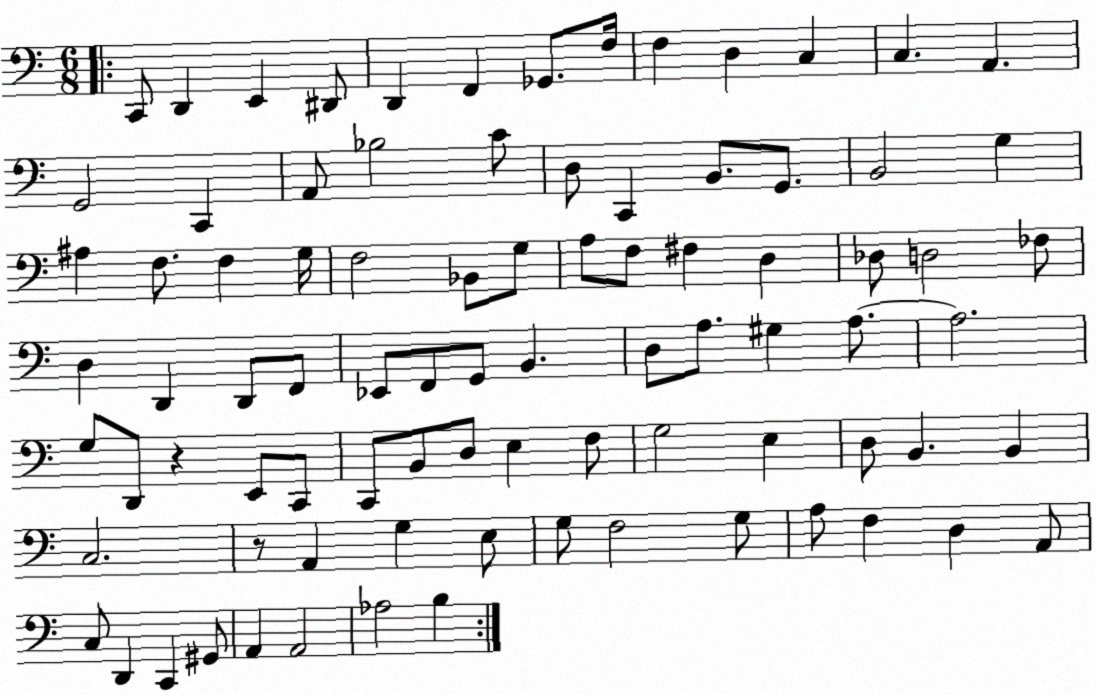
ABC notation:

X:1
T:
M:6/8
L:1/8
K:C clef=bass
|: C,, D,,2 E,,2 ^D,, | D,,2 F,,2 _G,,3/2 F,/2 | F,2 D,2 C,2 | C,3 A,,3 |
G,,4 C,,2 | A,, _B,4 C | D, C,,2 B,,3/2 G,,3/2 | B,,4 G,2 |
^A,2 F,3/2 F,2 G,/2 | F,4 _B,, G, | A, F, ^F,2 D,2 | _D, =D,4 _F, |
D,2 D,,2 D,, F,, | _E,, F,, G,, B,,3 | D, A,3/2 ^G,2 A,3/2- | A,6 |
G, D,, z2 E,, C,, | C,, B,, D, E,2 F, | G,4 E,2 | D, B,,3 B,,2 |
C,6 | z A,,2 G,2 E, | G, F,4 G, | A, F,2 D,2 A,, |
C, D,,2 C,,2 ^G,, | A,,2 A,,4 | _A,4 B,2 :|